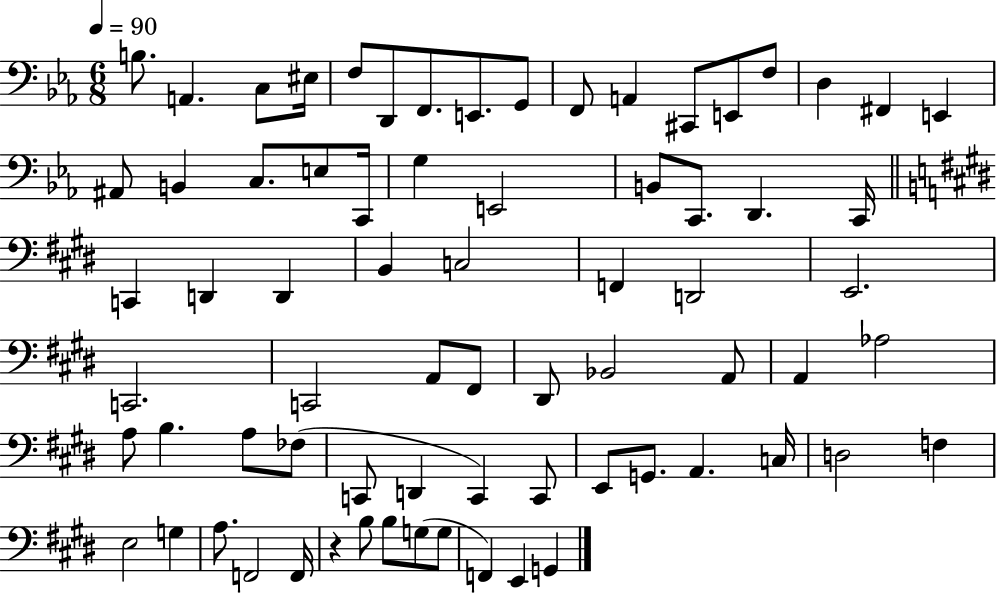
X:1
T:
M:6/8
L:1/8
Q:1/4=90
K:Eb clef=bass
=B,3/2 =A,,3 C, ^E,/2 | F, D,, F,,3/2 =E,,3/2 G,, | F,, =A,,2 ^C,, =E,, F, | D,2 ^F,,2 =E,,2 |
^A,, =B,,2 C,3/2 =E, C,,/2 | G,2 =E,,4 | =B,, C,,3/2 D,,3 C,,/2 ||
K:E clef=bass
=C,,2 =D,,2 =D,,2 | B,,2 =C,4 | =F,,2 =D,,4 | E,,6 |
=C,,6 | =C,,4 A,, F,, | D,, _B,,4 A,, | A,,2 _A,4 |
A, B,3 A, (_F, | =C,, =D,,2 =C,,2) =C,, | E,, =G,,3/2 A,,3 =C,/2 | =D,4 =F,2 |
E,4 =G,2 | A,3/2 =F,,4 =F,,/2 | z2 B, B, (=G, =G, | =F,,2) E,,2 =G,,2 |]